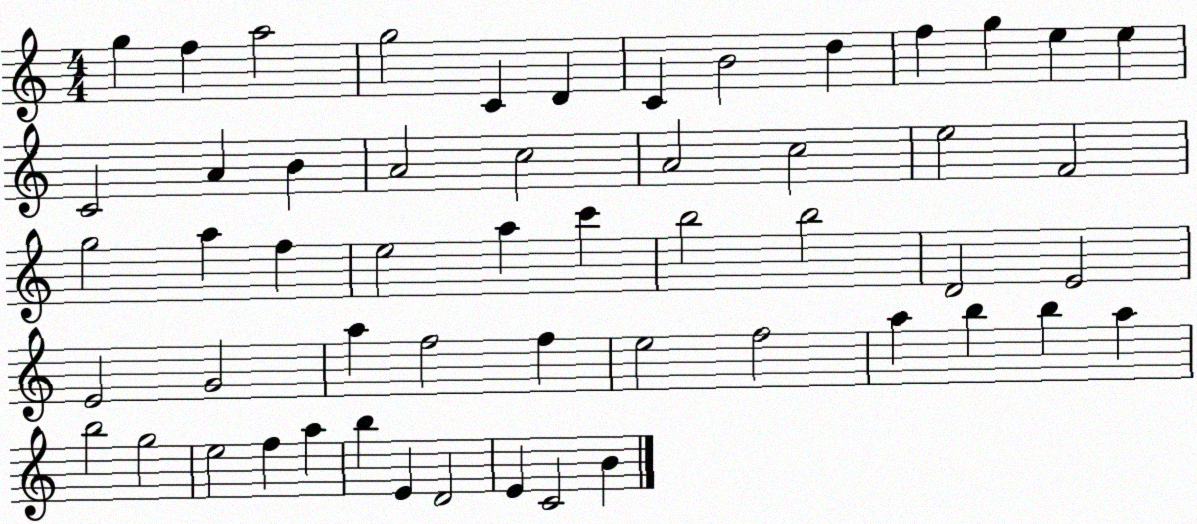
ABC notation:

X:1
T:
M:4/4
L:1/8
K:C
g2 f2 a4 | g4 C2 D2 | C2 B4 d2 | f2 g2 e2 e2 |
C4 A2 B2 | A4 c4 | A4 c4 | e4 F4 |
g4 a2 f2 | e4 a2 c'2 | b4 b4 | D4 E4 |
E4 G4 | a2 f4 f2 | e4 f4 | a2 b2 b2 a2 |
b4 g4 | e4 f2 a2 | b2 E2 D4 | E2 C4 B2 |]